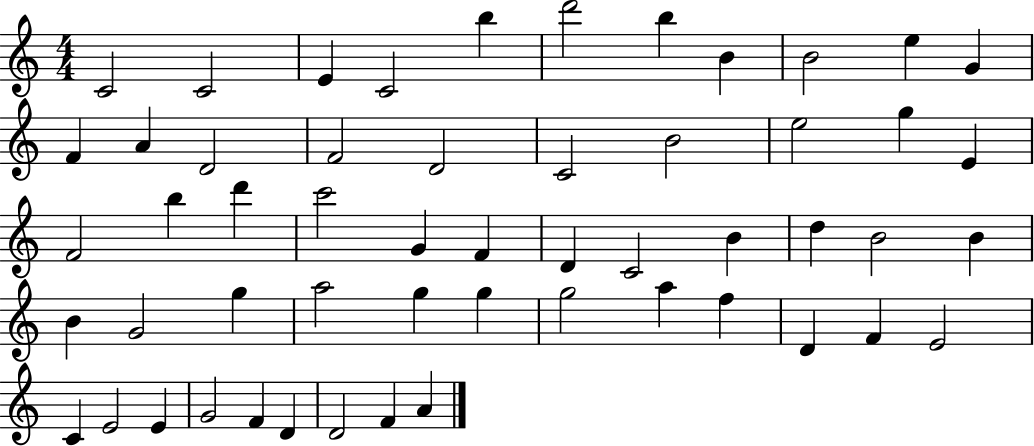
{
  \clef treble
  \numericTimeSignature
  \time 4/4
  \key c \major
  c'2 c'2 | e'4 c'2 b''4 | d'''2 b''4 b'4 | b'2 e''4 g'4 | \break f'4 a'4 d'2 | f'2 d'2 | c'2 b'2 | e''2 g''4 e'4 | \break f'2 b''4 d'''4 | c'''2 g'4 f'4 | d'4 c'2 b'4 | d''4 b'2 b'4 | \break b'4 g'2 g''4 | a''2 g''4 g''4 | g''2 a''4 f''4 | d'4 f'4 e'2 | \break c'4 e'2 e'4 | g'2 f'4 d'4 | d'2 f'4 a'4 | \bar "|."
}